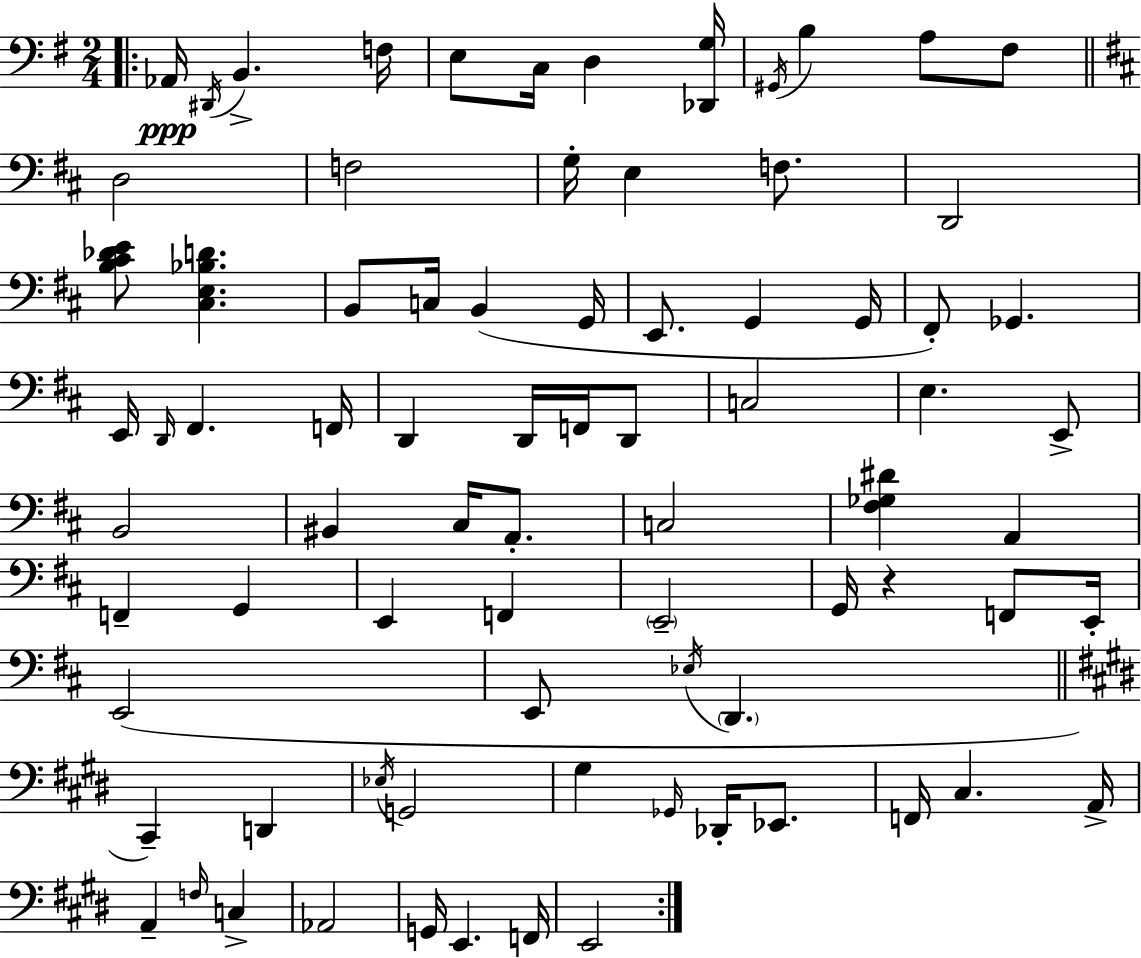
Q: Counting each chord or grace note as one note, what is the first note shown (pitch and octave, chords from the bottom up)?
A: Ab2